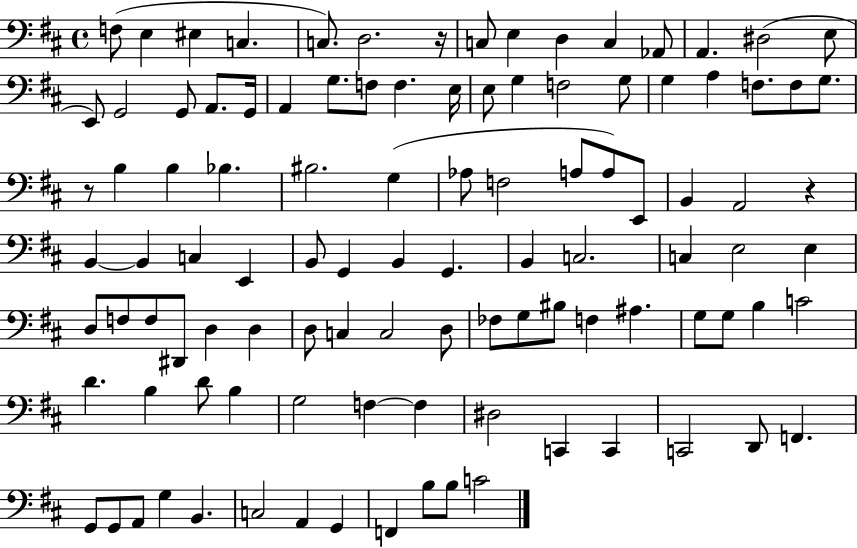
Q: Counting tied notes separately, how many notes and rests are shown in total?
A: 105